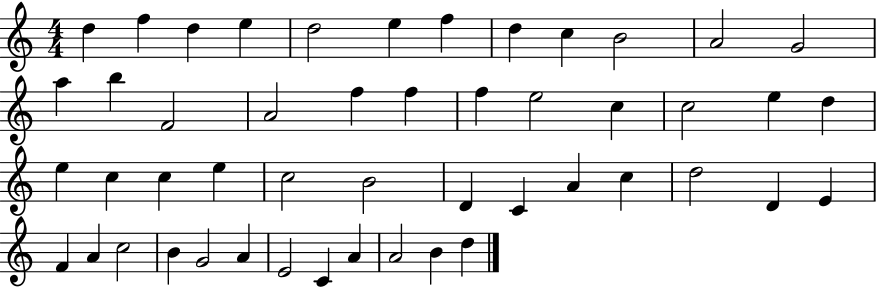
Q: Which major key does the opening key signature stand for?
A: C major